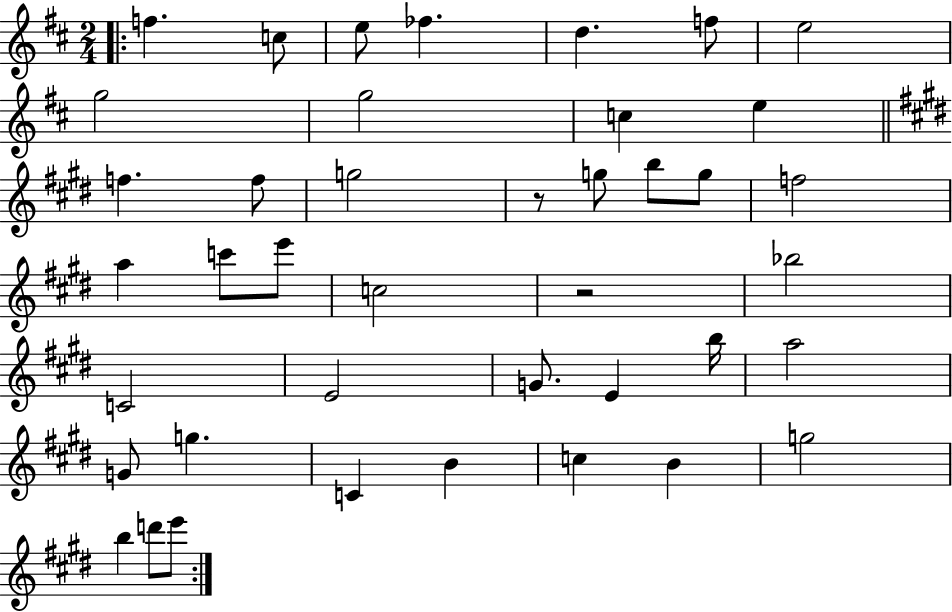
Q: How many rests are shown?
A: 2